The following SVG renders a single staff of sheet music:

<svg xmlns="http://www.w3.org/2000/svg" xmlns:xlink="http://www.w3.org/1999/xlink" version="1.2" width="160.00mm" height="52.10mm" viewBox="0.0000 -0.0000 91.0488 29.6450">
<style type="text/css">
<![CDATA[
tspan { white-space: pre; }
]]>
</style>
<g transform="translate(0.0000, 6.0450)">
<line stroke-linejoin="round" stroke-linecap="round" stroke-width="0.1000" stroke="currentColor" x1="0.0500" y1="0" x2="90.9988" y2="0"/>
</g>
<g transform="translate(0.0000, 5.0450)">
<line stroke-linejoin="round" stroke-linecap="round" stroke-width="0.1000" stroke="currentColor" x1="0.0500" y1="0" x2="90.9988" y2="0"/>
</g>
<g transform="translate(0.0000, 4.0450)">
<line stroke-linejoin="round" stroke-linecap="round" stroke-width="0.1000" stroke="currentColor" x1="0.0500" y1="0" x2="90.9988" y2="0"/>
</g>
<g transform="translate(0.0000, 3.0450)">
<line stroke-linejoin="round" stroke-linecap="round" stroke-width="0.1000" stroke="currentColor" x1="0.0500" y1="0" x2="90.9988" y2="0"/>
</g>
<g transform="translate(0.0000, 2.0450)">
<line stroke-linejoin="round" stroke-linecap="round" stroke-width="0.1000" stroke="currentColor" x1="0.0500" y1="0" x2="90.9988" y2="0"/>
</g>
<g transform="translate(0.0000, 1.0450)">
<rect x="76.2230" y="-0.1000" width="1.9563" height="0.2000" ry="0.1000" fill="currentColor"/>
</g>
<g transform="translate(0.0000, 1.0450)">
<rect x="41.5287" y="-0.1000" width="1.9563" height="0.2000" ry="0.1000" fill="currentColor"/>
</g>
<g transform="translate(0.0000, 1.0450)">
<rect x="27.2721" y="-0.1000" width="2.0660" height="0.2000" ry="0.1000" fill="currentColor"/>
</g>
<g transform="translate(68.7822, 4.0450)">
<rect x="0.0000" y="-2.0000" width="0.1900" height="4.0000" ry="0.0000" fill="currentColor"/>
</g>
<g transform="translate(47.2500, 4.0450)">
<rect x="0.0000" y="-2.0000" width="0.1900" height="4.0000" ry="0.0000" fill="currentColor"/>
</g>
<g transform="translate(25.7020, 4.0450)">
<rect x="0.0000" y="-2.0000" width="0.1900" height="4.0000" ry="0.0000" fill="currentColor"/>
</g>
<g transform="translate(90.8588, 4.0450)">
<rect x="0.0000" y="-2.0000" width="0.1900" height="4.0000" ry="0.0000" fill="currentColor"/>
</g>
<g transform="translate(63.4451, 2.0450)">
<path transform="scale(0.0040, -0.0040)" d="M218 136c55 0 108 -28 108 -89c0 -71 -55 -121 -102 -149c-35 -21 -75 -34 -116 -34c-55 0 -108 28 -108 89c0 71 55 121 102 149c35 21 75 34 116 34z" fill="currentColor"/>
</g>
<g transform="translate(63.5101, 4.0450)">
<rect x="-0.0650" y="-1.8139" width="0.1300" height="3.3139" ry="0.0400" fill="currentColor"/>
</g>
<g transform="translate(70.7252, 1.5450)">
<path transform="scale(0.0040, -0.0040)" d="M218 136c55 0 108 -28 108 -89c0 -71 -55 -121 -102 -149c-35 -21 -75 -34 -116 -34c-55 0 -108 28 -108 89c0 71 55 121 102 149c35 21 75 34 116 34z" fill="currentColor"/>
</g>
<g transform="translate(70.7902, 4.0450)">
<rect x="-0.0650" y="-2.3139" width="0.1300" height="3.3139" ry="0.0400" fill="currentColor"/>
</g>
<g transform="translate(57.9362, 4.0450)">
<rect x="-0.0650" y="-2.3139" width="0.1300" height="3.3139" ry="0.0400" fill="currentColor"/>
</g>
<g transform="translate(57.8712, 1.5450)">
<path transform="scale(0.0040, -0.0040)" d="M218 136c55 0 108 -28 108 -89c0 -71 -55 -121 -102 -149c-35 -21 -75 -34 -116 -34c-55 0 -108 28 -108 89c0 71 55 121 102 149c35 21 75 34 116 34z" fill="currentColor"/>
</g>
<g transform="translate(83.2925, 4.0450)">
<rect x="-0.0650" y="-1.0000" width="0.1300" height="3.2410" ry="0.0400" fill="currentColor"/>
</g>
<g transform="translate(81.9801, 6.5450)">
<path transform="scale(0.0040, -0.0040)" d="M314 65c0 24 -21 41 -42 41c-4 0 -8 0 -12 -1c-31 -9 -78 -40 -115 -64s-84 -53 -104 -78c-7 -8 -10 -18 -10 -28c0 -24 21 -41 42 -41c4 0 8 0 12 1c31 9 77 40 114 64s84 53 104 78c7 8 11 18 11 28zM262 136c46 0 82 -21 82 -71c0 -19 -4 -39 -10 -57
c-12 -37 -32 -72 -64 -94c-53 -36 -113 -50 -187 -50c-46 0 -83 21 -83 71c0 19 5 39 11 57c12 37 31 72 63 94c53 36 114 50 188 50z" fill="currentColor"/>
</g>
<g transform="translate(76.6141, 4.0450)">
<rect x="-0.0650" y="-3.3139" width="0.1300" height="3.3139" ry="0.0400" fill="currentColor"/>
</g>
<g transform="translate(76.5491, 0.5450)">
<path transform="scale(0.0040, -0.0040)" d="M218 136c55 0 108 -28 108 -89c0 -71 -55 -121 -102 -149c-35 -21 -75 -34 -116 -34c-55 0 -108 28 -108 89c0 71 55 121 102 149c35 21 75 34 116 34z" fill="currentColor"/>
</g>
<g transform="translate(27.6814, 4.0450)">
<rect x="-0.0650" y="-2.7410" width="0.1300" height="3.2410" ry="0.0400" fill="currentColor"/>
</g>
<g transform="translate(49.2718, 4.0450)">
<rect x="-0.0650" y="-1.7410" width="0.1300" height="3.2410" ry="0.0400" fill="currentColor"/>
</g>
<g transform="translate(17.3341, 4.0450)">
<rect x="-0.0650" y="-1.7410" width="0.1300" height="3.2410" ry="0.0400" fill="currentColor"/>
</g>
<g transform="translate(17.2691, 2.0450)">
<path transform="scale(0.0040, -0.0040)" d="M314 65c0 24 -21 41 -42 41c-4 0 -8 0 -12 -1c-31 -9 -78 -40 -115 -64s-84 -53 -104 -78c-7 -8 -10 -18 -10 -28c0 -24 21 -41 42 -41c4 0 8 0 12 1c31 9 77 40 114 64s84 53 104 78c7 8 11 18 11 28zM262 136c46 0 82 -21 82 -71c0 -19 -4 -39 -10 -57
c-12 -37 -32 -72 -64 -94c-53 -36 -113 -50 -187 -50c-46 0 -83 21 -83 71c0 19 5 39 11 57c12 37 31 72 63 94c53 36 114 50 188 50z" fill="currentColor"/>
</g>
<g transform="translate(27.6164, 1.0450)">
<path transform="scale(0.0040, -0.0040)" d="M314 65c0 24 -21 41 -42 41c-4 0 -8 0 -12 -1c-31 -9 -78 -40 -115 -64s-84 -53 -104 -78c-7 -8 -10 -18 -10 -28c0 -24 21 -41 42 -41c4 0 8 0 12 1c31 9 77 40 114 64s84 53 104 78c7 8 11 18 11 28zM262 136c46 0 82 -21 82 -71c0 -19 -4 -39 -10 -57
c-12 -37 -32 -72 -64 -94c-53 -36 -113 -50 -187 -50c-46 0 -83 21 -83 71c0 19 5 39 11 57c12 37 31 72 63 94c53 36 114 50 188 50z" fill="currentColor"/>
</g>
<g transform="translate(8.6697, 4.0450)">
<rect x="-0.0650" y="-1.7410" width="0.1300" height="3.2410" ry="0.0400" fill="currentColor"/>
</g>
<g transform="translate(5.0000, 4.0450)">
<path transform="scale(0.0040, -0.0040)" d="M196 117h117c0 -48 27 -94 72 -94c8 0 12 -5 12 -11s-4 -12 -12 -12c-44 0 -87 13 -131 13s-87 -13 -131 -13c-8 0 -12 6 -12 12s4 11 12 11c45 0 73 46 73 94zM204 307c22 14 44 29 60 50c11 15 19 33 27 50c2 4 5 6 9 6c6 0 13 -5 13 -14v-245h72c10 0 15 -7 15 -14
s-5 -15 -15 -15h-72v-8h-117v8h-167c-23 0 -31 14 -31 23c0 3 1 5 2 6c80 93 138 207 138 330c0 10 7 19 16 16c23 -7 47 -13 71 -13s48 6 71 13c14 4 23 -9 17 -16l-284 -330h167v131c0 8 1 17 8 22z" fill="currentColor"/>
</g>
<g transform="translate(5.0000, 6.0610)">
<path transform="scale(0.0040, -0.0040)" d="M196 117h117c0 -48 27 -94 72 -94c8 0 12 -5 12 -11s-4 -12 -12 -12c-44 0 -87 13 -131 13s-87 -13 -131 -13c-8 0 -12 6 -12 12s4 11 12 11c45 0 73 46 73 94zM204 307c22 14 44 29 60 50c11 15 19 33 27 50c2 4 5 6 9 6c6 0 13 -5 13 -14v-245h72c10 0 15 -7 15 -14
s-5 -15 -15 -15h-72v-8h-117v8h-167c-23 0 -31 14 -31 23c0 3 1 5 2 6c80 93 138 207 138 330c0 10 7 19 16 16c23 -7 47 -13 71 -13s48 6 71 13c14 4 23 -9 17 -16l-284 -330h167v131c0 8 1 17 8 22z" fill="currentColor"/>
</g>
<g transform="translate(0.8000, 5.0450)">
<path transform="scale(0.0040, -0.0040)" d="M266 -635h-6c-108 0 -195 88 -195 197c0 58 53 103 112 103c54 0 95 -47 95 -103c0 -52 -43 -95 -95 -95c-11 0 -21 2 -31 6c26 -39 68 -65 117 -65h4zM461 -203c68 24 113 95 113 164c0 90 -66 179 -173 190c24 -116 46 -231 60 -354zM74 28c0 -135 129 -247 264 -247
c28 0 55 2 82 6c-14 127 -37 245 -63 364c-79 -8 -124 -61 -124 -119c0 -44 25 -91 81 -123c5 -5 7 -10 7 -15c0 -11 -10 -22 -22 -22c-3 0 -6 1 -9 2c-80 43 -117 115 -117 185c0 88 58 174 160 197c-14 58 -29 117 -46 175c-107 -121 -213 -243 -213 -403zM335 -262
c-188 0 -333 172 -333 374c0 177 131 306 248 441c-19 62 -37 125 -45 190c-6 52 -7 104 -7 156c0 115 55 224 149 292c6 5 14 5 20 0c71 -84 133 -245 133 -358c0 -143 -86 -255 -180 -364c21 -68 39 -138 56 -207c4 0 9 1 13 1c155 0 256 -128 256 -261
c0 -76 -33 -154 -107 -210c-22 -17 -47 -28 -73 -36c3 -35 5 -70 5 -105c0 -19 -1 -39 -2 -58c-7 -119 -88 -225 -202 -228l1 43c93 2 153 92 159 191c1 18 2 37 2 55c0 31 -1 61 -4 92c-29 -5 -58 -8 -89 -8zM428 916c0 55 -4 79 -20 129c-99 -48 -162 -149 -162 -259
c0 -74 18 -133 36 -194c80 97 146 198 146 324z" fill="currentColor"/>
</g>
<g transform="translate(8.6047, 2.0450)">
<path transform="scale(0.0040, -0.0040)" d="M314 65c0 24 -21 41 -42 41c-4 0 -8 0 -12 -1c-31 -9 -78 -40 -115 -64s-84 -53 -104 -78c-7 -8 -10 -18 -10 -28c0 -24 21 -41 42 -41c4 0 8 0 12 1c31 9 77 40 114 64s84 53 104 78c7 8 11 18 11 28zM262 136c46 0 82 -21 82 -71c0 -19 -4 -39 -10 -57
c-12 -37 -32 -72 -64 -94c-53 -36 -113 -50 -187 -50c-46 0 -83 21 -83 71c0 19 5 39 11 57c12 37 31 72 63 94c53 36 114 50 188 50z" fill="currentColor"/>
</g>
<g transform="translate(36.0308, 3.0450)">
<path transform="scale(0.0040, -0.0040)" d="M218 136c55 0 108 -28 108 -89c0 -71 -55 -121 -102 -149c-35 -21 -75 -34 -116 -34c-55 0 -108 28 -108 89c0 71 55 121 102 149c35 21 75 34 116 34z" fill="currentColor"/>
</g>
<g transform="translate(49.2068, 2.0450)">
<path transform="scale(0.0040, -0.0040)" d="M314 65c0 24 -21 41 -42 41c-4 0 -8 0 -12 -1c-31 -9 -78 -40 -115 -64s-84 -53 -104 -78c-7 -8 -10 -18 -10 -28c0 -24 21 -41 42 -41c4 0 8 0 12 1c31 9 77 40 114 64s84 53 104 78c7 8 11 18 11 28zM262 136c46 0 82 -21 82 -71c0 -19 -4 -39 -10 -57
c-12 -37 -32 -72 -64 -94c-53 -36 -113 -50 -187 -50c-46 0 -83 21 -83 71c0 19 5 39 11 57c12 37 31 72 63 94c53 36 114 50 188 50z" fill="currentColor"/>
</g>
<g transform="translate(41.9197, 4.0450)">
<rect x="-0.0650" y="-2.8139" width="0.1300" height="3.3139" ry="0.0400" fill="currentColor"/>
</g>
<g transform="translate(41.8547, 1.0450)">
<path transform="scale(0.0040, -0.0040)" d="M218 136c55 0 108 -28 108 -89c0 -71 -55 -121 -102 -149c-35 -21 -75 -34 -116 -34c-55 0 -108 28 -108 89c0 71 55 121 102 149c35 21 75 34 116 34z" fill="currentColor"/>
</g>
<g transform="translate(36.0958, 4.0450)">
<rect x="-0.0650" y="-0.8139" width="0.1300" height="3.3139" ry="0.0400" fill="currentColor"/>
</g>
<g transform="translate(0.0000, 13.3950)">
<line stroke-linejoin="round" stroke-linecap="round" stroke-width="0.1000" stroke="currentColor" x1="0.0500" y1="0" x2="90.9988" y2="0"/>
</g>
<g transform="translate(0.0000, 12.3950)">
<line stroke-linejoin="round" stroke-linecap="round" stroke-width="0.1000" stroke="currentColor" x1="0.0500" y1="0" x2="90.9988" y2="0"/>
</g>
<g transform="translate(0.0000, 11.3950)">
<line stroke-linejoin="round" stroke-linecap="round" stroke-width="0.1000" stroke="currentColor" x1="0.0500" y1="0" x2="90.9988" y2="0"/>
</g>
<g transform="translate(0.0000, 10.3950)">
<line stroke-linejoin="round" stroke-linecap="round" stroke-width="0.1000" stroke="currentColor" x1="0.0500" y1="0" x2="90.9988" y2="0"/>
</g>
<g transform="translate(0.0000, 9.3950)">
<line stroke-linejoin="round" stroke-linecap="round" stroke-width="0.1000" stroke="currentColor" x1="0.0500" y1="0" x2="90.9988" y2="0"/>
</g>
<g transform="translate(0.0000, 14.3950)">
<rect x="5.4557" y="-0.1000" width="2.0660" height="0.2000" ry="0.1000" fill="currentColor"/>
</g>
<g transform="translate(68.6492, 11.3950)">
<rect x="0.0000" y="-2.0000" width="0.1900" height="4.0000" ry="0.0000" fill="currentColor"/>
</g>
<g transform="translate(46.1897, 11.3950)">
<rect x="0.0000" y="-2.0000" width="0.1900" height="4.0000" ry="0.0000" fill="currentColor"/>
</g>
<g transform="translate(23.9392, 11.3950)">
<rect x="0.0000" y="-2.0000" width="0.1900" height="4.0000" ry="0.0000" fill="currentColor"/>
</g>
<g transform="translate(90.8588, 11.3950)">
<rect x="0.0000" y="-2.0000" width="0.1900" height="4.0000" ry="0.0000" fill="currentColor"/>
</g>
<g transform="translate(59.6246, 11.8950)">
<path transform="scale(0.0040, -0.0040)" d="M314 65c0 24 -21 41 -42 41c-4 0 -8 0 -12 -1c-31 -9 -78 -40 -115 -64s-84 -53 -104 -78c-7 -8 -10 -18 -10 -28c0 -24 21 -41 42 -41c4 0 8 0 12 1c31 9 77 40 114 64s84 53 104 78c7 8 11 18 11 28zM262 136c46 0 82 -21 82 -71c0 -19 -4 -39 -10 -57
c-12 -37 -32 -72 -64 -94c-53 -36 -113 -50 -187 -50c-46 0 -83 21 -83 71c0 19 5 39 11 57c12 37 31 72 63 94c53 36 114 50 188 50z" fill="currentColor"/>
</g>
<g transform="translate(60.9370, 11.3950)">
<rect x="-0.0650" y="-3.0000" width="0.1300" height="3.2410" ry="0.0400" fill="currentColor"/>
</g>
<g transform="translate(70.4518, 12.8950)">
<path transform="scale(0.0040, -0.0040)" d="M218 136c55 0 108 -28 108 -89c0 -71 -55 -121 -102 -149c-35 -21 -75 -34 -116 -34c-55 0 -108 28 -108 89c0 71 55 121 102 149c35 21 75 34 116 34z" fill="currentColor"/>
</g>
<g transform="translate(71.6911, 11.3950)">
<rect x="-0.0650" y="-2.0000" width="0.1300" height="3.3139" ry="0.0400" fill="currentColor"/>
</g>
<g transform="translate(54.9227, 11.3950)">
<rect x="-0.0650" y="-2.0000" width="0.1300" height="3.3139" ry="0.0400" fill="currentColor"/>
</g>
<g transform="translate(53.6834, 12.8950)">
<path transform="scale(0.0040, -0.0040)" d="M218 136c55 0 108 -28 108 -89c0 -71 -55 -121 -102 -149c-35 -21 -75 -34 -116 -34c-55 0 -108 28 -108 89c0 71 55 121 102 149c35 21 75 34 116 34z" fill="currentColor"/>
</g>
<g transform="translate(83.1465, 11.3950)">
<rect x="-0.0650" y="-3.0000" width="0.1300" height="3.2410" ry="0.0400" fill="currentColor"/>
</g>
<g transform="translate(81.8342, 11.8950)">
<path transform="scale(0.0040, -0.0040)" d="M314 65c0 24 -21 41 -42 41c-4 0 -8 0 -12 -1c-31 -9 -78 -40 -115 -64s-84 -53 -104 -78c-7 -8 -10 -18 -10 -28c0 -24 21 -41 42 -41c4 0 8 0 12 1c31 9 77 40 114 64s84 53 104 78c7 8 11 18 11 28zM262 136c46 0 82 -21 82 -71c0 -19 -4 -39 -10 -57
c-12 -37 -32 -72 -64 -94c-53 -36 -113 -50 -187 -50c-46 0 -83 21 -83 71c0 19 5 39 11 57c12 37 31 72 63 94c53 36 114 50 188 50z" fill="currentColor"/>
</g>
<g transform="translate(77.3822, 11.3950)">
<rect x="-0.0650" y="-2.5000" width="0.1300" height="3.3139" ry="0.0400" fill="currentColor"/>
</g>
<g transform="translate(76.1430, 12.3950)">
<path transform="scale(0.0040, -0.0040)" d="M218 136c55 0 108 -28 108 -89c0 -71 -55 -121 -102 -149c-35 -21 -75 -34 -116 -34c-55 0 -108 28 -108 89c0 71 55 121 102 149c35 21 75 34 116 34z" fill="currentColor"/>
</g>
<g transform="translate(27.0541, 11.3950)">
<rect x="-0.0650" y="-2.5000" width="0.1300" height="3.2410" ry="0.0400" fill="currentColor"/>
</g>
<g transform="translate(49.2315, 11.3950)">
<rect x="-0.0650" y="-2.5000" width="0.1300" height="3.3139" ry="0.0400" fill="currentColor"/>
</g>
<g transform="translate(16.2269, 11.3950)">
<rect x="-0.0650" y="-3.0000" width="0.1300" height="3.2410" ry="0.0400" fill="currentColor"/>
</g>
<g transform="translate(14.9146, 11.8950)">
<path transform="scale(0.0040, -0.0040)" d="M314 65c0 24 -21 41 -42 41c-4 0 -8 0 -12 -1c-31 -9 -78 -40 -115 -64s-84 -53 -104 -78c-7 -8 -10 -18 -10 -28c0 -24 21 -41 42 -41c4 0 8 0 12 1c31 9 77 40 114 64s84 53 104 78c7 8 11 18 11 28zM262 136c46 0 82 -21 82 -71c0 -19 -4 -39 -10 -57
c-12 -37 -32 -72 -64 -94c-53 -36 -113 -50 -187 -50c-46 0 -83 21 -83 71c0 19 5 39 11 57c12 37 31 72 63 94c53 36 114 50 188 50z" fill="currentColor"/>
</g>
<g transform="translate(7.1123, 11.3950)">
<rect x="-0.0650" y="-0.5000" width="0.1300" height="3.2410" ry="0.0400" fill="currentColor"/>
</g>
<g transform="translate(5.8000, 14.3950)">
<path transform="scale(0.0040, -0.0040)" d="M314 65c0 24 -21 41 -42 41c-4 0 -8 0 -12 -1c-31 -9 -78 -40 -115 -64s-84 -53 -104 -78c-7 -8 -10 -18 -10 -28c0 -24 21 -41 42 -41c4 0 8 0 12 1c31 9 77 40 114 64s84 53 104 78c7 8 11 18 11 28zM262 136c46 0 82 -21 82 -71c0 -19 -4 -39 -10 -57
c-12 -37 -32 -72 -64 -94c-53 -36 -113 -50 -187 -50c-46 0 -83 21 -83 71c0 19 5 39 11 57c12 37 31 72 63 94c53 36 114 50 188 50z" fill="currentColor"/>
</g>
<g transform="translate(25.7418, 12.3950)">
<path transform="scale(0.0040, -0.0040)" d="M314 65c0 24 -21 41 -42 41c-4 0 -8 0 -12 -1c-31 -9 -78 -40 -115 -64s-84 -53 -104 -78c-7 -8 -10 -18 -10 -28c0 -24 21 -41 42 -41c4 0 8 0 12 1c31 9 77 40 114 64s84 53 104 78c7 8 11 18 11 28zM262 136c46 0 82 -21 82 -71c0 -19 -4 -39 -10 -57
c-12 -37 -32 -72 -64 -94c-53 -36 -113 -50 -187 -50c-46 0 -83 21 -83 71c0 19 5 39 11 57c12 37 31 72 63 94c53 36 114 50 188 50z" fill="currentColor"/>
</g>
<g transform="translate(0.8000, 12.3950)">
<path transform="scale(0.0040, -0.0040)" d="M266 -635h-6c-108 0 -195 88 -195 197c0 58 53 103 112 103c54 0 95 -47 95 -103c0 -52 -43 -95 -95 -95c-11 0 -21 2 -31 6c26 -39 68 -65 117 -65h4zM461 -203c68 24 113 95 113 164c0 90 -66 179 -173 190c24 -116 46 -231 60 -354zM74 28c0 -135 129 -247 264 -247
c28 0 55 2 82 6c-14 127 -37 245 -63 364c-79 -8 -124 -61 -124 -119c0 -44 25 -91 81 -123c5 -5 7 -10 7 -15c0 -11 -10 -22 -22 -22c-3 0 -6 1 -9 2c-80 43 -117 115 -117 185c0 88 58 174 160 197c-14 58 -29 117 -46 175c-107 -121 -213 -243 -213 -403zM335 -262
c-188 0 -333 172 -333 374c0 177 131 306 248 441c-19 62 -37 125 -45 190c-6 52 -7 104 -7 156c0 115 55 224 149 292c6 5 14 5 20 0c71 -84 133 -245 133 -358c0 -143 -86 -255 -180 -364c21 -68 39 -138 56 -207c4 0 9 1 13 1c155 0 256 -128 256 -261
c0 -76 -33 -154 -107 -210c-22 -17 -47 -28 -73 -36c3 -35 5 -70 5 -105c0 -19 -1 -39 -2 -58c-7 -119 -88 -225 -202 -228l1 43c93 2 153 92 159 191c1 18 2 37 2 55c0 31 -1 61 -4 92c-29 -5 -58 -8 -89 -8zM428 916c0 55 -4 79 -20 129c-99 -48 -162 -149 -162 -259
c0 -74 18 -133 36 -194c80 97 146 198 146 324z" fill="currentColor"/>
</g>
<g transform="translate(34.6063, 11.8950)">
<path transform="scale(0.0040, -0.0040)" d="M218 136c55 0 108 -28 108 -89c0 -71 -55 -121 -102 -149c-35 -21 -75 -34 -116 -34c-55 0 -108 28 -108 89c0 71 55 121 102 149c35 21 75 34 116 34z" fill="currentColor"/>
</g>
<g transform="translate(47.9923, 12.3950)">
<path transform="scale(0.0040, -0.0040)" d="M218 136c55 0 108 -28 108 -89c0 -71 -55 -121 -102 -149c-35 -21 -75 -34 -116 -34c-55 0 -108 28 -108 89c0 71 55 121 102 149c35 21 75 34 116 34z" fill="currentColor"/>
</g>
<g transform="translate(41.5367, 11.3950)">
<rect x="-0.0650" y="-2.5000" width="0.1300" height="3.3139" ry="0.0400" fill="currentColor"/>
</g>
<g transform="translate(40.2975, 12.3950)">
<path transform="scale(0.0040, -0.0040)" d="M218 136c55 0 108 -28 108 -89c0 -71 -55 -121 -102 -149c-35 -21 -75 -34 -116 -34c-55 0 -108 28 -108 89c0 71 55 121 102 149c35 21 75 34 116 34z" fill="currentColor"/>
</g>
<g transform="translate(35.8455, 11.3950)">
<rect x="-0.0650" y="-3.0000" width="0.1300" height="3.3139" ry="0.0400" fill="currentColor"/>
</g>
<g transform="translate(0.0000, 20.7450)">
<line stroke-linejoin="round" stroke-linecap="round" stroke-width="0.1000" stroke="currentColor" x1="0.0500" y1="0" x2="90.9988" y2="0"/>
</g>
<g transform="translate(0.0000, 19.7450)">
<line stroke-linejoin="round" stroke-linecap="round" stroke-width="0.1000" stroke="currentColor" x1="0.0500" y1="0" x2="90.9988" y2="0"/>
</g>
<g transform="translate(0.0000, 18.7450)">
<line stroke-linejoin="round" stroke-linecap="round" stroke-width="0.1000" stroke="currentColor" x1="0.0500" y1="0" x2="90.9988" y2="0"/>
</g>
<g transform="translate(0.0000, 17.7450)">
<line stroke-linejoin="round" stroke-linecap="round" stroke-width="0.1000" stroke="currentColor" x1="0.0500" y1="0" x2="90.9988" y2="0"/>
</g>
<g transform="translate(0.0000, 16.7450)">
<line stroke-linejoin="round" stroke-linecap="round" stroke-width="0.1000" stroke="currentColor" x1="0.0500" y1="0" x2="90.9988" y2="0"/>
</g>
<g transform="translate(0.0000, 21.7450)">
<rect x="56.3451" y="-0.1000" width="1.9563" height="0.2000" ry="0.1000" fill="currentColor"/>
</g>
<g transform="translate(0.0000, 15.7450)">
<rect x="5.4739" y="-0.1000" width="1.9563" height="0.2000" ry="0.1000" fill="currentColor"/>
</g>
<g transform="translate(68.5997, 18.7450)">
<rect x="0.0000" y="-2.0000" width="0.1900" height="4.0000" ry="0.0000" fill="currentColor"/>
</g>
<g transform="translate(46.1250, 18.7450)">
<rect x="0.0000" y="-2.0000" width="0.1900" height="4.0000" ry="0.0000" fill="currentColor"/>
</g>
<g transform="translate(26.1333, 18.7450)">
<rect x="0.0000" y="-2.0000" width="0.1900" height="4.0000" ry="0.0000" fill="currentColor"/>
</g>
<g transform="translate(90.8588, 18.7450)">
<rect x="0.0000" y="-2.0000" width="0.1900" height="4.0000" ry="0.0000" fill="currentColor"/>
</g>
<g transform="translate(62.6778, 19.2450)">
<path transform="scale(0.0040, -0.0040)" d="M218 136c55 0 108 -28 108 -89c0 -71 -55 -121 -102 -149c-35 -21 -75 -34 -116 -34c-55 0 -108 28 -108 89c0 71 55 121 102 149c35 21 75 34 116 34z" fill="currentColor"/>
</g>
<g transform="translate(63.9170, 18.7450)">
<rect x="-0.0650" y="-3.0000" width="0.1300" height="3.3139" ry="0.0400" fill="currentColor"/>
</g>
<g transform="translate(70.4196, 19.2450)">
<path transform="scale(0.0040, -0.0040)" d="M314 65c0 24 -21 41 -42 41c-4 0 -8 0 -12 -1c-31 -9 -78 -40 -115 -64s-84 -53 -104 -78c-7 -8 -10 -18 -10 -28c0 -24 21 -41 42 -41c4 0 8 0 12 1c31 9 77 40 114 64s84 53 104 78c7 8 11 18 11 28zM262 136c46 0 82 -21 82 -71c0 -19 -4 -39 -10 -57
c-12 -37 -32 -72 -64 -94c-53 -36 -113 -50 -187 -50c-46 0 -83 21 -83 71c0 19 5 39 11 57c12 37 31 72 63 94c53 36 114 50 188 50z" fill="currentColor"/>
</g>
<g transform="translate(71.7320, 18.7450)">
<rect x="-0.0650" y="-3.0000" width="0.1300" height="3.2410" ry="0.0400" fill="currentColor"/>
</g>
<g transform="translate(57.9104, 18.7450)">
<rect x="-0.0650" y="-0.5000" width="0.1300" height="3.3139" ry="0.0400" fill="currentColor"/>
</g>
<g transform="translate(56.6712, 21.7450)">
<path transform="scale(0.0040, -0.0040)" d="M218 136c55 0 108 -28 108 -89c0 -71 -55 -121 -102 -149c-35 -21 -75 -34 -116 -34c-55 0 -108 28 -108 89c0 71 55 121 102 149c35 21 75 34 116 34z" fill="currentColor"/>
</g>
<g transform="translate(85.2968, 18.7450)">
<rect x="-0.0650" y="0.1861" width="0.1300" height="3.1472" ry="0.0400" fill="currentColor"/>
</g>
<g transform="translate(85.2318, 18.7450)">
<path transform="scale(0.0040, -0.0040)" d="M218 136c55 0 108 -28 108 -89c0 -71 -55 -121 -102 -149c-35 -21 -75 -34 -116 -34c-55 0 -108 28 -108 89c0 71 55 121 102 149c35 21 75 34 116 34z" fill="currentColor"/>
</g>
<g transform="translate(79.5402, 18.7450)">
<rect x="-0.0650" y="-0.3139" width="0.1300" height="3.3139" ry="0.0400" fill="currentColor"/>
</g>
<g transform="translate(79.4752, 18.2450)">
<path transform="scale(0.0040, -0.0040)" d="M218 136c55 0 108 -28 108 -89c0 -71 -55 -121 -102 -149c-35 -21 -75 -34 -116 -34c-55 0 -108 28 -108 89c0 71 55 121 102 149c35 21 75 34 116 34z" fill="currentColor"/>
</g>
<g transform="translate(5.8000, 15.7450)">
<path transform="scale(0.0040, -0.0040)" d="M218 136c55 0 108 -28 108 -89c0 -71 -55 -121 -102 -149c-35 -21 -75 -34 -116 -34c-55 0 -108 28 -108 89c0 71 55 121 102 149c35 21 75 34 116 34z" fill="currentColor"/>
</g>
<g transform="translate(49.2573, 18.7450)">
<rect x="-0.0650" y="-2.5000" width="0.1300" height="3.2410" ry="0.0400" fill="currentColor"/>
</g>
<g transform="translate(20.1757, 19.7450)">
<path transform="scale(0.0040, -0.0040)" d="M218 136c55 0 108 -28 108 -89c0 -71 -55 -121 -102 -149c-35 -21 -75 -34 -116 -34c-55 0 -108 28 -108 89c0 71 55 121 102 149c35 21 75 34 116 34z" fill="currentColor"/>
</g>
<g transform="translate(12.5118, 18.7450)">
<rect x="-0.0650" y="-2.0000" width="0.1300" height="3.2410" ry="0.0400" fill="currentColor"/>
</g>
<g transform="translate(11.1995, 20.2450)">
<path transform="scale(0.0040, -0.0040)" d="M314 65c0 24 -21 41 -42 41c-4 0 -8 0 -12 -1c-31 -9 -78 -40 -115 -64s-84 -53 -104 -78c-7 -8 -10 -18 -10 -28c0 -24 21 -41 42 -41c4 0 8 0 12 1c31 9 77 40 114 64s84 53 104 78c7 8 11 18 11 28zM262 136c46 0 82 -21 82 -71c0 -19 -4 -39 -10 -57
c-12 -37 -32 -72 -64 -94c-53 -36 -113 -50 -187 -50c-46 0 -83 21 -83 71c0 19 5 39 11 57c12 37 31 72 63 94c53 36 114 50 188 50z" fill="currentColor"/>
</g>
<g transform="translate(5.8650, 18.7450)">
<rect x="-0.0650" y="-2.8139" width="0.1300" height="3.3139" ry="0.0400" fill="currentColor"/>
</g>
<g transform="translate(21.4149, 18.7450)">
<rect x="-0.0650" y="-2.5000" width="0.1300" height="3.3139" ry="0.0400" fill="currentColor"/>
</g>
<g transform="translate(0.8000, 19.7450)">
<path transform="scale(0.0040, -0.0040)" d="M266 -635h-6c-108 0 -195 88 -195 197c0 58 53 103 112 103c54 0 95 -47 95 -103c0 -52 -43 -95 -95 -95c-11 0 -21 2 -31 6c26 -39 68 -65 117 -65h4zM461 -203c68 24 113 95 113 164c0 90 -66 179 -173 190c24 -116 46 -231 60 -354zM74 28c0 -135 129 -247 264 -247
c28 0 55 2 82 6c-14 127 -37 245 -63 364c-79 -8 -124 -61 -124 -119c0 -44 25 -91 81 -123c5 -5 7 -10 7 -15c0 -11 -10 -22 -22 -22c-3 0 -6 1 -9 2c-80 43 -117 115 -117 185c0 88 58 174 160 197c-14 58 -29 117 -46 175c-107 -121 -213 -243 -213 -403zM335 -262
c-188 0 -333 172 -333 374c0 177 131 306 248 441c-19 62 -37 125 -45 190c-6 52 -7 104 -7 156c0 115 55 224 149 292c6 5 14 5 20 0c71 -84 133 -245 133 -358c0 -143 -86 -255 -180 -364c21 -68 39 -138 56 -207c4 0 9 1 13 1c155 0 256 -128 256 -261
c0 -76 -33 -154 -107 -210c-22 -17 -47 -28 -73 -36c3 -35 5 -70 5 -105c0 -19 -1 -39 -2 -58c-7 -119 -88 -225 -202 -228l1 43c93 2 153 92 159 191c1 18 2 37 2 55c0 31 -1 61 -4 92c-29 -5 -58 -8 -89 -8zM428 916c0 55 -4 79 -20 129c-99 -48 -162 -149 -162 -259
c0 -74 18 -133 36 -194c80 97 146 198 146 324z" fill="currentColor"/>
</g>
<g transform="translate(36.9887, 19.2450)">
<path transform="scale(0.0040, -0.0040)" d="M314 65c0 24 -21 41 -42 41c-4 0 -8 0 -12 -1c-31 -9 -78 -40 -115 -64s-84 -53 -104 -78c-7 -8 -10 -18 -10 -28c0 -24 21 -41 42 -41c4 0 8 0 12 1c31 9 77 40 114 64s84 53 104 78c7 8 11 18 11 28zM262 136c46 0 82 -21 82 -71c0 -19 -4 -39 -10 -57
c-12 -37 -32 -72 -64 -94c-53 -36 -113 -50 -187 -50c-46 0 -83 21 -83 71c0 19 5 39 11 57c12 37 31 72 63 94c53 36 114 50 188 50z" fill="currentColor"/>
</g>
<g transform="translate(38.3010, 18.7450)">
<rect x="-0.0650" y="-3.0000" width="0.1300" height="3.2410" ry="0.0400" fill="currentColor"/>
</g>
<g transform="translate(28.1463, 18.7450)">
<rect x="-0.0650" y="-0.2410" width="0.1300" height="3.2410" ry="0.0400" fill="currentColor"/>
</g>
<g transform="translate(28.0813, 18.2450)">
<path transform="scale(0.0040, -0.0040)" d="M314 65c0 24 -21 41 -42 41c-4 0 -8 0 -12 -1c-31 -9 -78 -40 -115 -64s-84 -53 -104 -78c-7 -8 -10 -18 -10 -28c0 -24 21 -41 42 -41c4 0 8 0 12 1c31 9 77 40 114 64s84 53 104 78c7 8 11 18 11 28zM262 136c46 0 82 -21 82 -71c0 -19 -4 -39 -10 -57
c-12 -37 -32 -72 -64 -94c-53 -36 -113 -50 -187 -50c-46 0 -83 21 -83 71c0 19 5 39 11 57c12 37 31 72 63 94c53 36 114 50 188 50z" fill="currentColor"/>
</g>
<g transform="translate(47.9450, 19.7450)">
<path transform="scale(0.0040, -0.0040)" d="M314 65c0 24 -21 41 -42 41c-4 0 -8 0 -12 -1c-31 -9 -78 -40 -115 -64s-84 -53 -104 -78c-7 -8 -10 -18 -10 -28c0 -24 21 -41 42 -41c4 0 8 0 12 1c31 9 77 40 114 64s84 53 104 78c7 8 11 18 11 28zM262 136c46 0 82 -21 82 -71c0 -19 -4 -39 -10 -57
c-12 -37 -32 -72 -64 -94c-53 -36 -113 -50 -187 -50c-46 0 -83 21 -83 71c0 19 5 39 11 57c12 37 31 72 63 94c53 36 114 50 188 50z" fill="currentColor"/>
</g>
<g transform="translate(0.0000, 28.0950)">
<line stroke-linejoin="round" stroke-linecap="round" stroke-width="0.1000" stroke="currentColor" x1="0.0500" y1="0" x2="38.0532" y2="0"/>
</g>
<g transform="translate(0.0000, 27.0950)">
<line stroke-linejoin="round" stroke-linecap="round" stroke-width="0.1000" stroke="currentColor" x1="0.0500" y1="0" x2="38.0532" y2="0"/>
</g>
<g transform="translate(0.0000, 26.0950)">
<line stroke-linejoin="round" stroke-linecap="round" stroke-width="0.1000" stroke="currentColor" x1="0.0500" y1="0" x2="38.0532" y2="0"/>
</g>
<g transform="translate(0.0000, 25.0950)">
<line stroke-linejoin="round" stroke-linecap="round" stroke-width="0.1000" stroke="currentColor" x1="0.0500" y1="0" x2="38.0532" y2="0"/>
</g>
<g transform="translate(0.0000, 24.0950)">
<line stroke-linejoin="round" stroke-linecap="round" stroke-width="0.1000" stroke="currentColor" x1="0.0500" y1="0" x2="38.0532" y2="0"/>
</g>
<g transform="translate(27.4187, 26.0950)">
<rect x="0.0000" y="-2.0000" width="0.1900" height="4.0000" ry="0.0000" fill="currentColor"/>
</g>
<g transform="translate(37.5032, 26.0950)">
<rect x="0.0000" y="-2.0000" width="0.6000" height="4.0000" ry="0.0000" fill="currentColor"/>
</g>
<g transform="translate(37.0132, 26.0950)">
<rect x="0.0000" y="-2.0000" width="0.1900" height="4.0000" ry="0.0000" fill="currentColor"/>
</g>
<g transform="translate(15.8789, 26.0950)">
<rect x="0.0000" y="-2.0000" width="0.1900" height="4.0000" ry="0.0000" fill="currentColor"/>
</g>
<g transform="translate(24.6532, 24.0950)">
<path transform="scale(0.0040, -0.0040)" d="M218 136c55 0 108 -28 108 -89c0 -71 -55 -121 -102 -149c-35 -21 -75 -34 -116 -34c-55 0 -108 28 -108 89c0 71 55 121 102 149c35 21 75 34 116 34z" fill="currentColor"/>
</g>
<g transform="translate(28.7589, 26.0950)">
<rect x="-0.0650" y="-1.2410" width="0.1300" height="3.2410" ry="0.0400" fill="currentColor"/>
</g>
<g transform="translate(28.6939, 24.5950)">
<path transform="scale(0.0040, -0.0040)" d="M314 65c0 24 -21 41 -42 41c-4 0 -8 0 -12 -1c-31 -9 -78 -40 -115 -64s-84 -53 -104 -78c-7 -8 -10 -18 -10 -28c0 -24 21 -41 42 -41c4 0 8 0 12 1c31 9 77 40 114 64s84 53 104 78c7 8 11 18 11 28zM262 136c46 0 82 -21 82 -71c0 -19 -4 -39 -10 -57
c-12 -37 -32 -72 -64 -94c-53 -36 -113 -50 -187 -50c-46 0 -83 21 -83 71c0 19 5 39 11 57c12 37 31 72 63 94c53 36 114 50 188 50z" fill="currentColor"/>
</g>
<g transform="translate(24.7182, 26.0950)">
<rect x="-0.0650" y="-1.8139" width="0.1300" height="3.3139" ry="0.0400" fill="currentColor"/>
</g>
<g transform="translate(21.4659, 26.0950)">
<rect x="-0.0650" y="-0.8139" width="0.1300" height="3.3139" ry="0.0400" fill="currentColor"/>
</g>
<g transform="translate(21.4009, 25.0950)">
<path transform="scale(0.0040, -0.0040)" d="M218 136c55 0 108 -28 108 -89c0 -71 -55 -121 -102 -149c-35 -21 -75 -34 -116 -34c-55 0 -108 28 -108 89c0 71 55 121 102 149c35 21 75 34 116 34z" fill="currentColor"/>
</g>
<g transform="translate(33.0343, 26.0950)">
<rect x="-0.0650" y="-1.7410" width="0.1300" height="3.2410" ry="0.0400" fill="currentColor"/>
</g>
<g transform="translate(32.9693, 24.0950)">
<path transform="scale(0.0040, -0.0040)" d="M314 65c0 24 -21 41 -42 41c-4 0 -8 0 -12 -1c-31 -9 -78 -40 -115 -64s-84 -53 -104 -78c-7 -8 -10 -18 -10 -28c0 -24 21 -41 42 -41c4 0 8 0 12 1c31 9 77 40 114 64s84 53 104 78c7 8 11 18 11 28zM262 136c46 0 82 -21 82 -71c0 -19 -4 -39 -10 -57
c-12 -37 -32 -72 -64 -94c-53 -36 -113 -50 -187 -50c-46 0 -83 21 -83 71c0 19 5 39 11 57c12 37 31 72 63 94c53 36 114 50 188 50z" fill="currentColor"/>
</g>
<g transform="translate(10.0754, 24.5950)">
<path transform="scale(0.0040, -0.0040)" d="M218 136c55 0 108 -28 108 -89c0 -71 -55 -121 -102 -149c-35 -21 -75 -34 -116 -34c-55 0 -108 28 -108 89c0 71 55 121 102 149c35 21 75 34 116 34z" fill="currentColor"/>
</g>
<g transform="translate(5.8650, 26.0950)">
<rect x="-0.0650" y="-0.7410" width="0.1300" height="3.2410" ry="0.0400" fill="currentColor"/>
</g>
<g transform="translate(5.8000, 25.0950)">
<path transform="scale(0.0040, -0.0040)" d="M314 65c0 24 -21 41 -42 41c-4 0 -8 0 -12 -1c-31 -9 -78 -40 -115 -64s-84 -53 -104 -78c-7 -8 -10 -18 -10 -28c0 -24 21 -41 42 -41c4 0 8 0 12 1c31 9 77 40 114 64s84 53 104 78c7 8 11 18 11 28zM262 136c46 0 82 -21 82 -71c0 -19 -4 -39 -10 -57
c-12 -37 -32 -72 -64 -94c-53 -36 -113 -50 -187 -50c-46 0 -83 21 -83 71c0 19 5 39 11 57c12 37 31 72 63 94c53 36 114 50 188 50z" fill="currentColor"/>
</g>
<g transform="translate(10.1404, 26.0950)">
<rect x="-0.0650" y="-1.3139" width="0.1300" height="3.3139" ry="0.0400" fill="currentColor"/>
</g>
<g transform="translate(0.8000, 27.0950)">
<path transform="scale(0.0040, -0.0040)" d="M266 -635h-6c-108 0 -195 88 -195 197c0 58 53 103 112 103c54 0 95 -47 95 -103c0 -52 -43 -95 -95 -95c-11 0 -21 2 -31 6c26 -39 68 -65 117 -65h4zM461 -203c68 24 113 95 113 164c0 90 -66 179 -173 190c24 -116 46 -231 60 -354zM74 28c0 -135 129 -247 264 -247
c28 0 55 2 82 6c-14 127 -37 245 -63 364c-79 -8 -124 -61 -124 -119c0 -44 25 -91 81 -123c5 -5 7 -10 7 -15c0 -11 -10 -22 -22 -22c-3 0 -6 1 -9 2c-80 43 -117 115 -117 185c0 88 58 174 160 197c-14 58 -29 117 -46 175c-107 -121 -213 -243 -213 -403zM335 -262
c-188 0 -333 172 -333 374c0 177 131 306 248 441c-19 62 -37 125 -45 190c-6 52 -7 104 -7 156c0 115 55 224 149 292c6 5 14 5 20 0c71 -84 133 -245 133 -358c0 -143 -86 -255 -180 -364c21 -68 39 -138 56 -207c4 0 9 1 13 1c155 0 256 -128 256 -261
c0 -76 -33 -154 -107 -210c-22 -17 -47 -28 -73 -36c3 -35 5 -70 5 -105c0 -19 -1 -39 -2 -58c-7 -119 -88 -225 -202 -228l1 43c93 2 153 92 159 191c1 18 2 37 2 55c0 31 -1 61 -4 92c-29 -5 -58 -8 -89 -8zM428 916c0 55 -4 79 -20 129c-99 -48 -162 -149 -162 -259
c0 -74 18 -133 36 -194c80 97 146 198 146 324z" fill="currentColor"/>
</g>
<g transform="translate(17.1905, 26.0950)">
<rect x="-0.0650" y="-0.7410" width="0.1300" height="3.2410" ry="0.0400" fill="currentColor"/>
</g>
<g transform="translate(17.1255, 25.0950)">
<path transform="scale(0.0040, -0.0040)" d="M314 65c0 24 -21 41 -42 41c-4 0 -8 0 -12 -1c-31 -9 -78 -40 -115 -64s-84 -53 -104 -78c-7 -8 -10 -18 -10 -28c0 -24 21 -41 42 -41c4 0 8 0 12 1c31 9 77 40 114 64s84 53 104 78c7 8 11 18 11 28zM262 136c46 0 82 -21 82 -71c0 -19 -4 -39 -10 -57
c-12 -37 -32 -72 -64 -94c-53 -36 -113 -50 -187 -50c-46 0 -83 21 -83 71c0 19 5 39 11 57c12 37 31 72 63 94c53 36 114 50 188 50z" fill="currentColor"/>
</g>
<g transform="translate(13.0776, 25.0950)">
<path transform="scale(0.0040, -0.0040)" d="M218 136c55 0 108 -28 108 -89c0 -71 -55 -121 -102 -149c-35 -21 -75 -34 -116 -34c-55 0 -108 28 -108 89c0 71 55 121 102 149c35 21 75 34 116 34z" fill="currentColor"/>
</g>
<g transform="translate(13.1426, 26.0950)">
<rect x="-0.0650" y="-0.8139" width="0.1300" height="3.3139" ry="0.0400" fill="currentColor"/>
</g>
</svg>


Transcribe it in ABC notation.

X:1
T:
M:4/4
L:1/8
K:C
f4 f4 | a4 d2 a2 | f4 g2 f2 | g2 b2 D4 |
C4 A4 | G4 A2 G2 | G2 F2 A4 | F2 G2 A4 |
a2 F4 G2 | c4 A4 | G4 C2 A2 | A4 c2 B2 |
d4 e2 d2 | d4 d2 f2 | e4 f4 |]